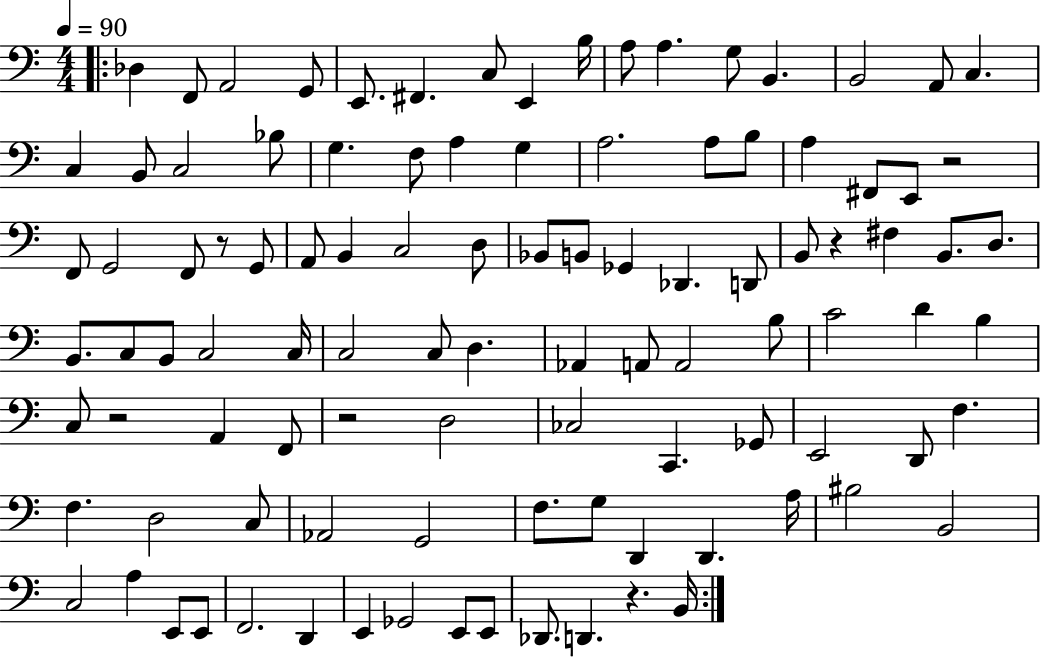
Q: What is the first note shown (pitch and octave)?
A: Db3